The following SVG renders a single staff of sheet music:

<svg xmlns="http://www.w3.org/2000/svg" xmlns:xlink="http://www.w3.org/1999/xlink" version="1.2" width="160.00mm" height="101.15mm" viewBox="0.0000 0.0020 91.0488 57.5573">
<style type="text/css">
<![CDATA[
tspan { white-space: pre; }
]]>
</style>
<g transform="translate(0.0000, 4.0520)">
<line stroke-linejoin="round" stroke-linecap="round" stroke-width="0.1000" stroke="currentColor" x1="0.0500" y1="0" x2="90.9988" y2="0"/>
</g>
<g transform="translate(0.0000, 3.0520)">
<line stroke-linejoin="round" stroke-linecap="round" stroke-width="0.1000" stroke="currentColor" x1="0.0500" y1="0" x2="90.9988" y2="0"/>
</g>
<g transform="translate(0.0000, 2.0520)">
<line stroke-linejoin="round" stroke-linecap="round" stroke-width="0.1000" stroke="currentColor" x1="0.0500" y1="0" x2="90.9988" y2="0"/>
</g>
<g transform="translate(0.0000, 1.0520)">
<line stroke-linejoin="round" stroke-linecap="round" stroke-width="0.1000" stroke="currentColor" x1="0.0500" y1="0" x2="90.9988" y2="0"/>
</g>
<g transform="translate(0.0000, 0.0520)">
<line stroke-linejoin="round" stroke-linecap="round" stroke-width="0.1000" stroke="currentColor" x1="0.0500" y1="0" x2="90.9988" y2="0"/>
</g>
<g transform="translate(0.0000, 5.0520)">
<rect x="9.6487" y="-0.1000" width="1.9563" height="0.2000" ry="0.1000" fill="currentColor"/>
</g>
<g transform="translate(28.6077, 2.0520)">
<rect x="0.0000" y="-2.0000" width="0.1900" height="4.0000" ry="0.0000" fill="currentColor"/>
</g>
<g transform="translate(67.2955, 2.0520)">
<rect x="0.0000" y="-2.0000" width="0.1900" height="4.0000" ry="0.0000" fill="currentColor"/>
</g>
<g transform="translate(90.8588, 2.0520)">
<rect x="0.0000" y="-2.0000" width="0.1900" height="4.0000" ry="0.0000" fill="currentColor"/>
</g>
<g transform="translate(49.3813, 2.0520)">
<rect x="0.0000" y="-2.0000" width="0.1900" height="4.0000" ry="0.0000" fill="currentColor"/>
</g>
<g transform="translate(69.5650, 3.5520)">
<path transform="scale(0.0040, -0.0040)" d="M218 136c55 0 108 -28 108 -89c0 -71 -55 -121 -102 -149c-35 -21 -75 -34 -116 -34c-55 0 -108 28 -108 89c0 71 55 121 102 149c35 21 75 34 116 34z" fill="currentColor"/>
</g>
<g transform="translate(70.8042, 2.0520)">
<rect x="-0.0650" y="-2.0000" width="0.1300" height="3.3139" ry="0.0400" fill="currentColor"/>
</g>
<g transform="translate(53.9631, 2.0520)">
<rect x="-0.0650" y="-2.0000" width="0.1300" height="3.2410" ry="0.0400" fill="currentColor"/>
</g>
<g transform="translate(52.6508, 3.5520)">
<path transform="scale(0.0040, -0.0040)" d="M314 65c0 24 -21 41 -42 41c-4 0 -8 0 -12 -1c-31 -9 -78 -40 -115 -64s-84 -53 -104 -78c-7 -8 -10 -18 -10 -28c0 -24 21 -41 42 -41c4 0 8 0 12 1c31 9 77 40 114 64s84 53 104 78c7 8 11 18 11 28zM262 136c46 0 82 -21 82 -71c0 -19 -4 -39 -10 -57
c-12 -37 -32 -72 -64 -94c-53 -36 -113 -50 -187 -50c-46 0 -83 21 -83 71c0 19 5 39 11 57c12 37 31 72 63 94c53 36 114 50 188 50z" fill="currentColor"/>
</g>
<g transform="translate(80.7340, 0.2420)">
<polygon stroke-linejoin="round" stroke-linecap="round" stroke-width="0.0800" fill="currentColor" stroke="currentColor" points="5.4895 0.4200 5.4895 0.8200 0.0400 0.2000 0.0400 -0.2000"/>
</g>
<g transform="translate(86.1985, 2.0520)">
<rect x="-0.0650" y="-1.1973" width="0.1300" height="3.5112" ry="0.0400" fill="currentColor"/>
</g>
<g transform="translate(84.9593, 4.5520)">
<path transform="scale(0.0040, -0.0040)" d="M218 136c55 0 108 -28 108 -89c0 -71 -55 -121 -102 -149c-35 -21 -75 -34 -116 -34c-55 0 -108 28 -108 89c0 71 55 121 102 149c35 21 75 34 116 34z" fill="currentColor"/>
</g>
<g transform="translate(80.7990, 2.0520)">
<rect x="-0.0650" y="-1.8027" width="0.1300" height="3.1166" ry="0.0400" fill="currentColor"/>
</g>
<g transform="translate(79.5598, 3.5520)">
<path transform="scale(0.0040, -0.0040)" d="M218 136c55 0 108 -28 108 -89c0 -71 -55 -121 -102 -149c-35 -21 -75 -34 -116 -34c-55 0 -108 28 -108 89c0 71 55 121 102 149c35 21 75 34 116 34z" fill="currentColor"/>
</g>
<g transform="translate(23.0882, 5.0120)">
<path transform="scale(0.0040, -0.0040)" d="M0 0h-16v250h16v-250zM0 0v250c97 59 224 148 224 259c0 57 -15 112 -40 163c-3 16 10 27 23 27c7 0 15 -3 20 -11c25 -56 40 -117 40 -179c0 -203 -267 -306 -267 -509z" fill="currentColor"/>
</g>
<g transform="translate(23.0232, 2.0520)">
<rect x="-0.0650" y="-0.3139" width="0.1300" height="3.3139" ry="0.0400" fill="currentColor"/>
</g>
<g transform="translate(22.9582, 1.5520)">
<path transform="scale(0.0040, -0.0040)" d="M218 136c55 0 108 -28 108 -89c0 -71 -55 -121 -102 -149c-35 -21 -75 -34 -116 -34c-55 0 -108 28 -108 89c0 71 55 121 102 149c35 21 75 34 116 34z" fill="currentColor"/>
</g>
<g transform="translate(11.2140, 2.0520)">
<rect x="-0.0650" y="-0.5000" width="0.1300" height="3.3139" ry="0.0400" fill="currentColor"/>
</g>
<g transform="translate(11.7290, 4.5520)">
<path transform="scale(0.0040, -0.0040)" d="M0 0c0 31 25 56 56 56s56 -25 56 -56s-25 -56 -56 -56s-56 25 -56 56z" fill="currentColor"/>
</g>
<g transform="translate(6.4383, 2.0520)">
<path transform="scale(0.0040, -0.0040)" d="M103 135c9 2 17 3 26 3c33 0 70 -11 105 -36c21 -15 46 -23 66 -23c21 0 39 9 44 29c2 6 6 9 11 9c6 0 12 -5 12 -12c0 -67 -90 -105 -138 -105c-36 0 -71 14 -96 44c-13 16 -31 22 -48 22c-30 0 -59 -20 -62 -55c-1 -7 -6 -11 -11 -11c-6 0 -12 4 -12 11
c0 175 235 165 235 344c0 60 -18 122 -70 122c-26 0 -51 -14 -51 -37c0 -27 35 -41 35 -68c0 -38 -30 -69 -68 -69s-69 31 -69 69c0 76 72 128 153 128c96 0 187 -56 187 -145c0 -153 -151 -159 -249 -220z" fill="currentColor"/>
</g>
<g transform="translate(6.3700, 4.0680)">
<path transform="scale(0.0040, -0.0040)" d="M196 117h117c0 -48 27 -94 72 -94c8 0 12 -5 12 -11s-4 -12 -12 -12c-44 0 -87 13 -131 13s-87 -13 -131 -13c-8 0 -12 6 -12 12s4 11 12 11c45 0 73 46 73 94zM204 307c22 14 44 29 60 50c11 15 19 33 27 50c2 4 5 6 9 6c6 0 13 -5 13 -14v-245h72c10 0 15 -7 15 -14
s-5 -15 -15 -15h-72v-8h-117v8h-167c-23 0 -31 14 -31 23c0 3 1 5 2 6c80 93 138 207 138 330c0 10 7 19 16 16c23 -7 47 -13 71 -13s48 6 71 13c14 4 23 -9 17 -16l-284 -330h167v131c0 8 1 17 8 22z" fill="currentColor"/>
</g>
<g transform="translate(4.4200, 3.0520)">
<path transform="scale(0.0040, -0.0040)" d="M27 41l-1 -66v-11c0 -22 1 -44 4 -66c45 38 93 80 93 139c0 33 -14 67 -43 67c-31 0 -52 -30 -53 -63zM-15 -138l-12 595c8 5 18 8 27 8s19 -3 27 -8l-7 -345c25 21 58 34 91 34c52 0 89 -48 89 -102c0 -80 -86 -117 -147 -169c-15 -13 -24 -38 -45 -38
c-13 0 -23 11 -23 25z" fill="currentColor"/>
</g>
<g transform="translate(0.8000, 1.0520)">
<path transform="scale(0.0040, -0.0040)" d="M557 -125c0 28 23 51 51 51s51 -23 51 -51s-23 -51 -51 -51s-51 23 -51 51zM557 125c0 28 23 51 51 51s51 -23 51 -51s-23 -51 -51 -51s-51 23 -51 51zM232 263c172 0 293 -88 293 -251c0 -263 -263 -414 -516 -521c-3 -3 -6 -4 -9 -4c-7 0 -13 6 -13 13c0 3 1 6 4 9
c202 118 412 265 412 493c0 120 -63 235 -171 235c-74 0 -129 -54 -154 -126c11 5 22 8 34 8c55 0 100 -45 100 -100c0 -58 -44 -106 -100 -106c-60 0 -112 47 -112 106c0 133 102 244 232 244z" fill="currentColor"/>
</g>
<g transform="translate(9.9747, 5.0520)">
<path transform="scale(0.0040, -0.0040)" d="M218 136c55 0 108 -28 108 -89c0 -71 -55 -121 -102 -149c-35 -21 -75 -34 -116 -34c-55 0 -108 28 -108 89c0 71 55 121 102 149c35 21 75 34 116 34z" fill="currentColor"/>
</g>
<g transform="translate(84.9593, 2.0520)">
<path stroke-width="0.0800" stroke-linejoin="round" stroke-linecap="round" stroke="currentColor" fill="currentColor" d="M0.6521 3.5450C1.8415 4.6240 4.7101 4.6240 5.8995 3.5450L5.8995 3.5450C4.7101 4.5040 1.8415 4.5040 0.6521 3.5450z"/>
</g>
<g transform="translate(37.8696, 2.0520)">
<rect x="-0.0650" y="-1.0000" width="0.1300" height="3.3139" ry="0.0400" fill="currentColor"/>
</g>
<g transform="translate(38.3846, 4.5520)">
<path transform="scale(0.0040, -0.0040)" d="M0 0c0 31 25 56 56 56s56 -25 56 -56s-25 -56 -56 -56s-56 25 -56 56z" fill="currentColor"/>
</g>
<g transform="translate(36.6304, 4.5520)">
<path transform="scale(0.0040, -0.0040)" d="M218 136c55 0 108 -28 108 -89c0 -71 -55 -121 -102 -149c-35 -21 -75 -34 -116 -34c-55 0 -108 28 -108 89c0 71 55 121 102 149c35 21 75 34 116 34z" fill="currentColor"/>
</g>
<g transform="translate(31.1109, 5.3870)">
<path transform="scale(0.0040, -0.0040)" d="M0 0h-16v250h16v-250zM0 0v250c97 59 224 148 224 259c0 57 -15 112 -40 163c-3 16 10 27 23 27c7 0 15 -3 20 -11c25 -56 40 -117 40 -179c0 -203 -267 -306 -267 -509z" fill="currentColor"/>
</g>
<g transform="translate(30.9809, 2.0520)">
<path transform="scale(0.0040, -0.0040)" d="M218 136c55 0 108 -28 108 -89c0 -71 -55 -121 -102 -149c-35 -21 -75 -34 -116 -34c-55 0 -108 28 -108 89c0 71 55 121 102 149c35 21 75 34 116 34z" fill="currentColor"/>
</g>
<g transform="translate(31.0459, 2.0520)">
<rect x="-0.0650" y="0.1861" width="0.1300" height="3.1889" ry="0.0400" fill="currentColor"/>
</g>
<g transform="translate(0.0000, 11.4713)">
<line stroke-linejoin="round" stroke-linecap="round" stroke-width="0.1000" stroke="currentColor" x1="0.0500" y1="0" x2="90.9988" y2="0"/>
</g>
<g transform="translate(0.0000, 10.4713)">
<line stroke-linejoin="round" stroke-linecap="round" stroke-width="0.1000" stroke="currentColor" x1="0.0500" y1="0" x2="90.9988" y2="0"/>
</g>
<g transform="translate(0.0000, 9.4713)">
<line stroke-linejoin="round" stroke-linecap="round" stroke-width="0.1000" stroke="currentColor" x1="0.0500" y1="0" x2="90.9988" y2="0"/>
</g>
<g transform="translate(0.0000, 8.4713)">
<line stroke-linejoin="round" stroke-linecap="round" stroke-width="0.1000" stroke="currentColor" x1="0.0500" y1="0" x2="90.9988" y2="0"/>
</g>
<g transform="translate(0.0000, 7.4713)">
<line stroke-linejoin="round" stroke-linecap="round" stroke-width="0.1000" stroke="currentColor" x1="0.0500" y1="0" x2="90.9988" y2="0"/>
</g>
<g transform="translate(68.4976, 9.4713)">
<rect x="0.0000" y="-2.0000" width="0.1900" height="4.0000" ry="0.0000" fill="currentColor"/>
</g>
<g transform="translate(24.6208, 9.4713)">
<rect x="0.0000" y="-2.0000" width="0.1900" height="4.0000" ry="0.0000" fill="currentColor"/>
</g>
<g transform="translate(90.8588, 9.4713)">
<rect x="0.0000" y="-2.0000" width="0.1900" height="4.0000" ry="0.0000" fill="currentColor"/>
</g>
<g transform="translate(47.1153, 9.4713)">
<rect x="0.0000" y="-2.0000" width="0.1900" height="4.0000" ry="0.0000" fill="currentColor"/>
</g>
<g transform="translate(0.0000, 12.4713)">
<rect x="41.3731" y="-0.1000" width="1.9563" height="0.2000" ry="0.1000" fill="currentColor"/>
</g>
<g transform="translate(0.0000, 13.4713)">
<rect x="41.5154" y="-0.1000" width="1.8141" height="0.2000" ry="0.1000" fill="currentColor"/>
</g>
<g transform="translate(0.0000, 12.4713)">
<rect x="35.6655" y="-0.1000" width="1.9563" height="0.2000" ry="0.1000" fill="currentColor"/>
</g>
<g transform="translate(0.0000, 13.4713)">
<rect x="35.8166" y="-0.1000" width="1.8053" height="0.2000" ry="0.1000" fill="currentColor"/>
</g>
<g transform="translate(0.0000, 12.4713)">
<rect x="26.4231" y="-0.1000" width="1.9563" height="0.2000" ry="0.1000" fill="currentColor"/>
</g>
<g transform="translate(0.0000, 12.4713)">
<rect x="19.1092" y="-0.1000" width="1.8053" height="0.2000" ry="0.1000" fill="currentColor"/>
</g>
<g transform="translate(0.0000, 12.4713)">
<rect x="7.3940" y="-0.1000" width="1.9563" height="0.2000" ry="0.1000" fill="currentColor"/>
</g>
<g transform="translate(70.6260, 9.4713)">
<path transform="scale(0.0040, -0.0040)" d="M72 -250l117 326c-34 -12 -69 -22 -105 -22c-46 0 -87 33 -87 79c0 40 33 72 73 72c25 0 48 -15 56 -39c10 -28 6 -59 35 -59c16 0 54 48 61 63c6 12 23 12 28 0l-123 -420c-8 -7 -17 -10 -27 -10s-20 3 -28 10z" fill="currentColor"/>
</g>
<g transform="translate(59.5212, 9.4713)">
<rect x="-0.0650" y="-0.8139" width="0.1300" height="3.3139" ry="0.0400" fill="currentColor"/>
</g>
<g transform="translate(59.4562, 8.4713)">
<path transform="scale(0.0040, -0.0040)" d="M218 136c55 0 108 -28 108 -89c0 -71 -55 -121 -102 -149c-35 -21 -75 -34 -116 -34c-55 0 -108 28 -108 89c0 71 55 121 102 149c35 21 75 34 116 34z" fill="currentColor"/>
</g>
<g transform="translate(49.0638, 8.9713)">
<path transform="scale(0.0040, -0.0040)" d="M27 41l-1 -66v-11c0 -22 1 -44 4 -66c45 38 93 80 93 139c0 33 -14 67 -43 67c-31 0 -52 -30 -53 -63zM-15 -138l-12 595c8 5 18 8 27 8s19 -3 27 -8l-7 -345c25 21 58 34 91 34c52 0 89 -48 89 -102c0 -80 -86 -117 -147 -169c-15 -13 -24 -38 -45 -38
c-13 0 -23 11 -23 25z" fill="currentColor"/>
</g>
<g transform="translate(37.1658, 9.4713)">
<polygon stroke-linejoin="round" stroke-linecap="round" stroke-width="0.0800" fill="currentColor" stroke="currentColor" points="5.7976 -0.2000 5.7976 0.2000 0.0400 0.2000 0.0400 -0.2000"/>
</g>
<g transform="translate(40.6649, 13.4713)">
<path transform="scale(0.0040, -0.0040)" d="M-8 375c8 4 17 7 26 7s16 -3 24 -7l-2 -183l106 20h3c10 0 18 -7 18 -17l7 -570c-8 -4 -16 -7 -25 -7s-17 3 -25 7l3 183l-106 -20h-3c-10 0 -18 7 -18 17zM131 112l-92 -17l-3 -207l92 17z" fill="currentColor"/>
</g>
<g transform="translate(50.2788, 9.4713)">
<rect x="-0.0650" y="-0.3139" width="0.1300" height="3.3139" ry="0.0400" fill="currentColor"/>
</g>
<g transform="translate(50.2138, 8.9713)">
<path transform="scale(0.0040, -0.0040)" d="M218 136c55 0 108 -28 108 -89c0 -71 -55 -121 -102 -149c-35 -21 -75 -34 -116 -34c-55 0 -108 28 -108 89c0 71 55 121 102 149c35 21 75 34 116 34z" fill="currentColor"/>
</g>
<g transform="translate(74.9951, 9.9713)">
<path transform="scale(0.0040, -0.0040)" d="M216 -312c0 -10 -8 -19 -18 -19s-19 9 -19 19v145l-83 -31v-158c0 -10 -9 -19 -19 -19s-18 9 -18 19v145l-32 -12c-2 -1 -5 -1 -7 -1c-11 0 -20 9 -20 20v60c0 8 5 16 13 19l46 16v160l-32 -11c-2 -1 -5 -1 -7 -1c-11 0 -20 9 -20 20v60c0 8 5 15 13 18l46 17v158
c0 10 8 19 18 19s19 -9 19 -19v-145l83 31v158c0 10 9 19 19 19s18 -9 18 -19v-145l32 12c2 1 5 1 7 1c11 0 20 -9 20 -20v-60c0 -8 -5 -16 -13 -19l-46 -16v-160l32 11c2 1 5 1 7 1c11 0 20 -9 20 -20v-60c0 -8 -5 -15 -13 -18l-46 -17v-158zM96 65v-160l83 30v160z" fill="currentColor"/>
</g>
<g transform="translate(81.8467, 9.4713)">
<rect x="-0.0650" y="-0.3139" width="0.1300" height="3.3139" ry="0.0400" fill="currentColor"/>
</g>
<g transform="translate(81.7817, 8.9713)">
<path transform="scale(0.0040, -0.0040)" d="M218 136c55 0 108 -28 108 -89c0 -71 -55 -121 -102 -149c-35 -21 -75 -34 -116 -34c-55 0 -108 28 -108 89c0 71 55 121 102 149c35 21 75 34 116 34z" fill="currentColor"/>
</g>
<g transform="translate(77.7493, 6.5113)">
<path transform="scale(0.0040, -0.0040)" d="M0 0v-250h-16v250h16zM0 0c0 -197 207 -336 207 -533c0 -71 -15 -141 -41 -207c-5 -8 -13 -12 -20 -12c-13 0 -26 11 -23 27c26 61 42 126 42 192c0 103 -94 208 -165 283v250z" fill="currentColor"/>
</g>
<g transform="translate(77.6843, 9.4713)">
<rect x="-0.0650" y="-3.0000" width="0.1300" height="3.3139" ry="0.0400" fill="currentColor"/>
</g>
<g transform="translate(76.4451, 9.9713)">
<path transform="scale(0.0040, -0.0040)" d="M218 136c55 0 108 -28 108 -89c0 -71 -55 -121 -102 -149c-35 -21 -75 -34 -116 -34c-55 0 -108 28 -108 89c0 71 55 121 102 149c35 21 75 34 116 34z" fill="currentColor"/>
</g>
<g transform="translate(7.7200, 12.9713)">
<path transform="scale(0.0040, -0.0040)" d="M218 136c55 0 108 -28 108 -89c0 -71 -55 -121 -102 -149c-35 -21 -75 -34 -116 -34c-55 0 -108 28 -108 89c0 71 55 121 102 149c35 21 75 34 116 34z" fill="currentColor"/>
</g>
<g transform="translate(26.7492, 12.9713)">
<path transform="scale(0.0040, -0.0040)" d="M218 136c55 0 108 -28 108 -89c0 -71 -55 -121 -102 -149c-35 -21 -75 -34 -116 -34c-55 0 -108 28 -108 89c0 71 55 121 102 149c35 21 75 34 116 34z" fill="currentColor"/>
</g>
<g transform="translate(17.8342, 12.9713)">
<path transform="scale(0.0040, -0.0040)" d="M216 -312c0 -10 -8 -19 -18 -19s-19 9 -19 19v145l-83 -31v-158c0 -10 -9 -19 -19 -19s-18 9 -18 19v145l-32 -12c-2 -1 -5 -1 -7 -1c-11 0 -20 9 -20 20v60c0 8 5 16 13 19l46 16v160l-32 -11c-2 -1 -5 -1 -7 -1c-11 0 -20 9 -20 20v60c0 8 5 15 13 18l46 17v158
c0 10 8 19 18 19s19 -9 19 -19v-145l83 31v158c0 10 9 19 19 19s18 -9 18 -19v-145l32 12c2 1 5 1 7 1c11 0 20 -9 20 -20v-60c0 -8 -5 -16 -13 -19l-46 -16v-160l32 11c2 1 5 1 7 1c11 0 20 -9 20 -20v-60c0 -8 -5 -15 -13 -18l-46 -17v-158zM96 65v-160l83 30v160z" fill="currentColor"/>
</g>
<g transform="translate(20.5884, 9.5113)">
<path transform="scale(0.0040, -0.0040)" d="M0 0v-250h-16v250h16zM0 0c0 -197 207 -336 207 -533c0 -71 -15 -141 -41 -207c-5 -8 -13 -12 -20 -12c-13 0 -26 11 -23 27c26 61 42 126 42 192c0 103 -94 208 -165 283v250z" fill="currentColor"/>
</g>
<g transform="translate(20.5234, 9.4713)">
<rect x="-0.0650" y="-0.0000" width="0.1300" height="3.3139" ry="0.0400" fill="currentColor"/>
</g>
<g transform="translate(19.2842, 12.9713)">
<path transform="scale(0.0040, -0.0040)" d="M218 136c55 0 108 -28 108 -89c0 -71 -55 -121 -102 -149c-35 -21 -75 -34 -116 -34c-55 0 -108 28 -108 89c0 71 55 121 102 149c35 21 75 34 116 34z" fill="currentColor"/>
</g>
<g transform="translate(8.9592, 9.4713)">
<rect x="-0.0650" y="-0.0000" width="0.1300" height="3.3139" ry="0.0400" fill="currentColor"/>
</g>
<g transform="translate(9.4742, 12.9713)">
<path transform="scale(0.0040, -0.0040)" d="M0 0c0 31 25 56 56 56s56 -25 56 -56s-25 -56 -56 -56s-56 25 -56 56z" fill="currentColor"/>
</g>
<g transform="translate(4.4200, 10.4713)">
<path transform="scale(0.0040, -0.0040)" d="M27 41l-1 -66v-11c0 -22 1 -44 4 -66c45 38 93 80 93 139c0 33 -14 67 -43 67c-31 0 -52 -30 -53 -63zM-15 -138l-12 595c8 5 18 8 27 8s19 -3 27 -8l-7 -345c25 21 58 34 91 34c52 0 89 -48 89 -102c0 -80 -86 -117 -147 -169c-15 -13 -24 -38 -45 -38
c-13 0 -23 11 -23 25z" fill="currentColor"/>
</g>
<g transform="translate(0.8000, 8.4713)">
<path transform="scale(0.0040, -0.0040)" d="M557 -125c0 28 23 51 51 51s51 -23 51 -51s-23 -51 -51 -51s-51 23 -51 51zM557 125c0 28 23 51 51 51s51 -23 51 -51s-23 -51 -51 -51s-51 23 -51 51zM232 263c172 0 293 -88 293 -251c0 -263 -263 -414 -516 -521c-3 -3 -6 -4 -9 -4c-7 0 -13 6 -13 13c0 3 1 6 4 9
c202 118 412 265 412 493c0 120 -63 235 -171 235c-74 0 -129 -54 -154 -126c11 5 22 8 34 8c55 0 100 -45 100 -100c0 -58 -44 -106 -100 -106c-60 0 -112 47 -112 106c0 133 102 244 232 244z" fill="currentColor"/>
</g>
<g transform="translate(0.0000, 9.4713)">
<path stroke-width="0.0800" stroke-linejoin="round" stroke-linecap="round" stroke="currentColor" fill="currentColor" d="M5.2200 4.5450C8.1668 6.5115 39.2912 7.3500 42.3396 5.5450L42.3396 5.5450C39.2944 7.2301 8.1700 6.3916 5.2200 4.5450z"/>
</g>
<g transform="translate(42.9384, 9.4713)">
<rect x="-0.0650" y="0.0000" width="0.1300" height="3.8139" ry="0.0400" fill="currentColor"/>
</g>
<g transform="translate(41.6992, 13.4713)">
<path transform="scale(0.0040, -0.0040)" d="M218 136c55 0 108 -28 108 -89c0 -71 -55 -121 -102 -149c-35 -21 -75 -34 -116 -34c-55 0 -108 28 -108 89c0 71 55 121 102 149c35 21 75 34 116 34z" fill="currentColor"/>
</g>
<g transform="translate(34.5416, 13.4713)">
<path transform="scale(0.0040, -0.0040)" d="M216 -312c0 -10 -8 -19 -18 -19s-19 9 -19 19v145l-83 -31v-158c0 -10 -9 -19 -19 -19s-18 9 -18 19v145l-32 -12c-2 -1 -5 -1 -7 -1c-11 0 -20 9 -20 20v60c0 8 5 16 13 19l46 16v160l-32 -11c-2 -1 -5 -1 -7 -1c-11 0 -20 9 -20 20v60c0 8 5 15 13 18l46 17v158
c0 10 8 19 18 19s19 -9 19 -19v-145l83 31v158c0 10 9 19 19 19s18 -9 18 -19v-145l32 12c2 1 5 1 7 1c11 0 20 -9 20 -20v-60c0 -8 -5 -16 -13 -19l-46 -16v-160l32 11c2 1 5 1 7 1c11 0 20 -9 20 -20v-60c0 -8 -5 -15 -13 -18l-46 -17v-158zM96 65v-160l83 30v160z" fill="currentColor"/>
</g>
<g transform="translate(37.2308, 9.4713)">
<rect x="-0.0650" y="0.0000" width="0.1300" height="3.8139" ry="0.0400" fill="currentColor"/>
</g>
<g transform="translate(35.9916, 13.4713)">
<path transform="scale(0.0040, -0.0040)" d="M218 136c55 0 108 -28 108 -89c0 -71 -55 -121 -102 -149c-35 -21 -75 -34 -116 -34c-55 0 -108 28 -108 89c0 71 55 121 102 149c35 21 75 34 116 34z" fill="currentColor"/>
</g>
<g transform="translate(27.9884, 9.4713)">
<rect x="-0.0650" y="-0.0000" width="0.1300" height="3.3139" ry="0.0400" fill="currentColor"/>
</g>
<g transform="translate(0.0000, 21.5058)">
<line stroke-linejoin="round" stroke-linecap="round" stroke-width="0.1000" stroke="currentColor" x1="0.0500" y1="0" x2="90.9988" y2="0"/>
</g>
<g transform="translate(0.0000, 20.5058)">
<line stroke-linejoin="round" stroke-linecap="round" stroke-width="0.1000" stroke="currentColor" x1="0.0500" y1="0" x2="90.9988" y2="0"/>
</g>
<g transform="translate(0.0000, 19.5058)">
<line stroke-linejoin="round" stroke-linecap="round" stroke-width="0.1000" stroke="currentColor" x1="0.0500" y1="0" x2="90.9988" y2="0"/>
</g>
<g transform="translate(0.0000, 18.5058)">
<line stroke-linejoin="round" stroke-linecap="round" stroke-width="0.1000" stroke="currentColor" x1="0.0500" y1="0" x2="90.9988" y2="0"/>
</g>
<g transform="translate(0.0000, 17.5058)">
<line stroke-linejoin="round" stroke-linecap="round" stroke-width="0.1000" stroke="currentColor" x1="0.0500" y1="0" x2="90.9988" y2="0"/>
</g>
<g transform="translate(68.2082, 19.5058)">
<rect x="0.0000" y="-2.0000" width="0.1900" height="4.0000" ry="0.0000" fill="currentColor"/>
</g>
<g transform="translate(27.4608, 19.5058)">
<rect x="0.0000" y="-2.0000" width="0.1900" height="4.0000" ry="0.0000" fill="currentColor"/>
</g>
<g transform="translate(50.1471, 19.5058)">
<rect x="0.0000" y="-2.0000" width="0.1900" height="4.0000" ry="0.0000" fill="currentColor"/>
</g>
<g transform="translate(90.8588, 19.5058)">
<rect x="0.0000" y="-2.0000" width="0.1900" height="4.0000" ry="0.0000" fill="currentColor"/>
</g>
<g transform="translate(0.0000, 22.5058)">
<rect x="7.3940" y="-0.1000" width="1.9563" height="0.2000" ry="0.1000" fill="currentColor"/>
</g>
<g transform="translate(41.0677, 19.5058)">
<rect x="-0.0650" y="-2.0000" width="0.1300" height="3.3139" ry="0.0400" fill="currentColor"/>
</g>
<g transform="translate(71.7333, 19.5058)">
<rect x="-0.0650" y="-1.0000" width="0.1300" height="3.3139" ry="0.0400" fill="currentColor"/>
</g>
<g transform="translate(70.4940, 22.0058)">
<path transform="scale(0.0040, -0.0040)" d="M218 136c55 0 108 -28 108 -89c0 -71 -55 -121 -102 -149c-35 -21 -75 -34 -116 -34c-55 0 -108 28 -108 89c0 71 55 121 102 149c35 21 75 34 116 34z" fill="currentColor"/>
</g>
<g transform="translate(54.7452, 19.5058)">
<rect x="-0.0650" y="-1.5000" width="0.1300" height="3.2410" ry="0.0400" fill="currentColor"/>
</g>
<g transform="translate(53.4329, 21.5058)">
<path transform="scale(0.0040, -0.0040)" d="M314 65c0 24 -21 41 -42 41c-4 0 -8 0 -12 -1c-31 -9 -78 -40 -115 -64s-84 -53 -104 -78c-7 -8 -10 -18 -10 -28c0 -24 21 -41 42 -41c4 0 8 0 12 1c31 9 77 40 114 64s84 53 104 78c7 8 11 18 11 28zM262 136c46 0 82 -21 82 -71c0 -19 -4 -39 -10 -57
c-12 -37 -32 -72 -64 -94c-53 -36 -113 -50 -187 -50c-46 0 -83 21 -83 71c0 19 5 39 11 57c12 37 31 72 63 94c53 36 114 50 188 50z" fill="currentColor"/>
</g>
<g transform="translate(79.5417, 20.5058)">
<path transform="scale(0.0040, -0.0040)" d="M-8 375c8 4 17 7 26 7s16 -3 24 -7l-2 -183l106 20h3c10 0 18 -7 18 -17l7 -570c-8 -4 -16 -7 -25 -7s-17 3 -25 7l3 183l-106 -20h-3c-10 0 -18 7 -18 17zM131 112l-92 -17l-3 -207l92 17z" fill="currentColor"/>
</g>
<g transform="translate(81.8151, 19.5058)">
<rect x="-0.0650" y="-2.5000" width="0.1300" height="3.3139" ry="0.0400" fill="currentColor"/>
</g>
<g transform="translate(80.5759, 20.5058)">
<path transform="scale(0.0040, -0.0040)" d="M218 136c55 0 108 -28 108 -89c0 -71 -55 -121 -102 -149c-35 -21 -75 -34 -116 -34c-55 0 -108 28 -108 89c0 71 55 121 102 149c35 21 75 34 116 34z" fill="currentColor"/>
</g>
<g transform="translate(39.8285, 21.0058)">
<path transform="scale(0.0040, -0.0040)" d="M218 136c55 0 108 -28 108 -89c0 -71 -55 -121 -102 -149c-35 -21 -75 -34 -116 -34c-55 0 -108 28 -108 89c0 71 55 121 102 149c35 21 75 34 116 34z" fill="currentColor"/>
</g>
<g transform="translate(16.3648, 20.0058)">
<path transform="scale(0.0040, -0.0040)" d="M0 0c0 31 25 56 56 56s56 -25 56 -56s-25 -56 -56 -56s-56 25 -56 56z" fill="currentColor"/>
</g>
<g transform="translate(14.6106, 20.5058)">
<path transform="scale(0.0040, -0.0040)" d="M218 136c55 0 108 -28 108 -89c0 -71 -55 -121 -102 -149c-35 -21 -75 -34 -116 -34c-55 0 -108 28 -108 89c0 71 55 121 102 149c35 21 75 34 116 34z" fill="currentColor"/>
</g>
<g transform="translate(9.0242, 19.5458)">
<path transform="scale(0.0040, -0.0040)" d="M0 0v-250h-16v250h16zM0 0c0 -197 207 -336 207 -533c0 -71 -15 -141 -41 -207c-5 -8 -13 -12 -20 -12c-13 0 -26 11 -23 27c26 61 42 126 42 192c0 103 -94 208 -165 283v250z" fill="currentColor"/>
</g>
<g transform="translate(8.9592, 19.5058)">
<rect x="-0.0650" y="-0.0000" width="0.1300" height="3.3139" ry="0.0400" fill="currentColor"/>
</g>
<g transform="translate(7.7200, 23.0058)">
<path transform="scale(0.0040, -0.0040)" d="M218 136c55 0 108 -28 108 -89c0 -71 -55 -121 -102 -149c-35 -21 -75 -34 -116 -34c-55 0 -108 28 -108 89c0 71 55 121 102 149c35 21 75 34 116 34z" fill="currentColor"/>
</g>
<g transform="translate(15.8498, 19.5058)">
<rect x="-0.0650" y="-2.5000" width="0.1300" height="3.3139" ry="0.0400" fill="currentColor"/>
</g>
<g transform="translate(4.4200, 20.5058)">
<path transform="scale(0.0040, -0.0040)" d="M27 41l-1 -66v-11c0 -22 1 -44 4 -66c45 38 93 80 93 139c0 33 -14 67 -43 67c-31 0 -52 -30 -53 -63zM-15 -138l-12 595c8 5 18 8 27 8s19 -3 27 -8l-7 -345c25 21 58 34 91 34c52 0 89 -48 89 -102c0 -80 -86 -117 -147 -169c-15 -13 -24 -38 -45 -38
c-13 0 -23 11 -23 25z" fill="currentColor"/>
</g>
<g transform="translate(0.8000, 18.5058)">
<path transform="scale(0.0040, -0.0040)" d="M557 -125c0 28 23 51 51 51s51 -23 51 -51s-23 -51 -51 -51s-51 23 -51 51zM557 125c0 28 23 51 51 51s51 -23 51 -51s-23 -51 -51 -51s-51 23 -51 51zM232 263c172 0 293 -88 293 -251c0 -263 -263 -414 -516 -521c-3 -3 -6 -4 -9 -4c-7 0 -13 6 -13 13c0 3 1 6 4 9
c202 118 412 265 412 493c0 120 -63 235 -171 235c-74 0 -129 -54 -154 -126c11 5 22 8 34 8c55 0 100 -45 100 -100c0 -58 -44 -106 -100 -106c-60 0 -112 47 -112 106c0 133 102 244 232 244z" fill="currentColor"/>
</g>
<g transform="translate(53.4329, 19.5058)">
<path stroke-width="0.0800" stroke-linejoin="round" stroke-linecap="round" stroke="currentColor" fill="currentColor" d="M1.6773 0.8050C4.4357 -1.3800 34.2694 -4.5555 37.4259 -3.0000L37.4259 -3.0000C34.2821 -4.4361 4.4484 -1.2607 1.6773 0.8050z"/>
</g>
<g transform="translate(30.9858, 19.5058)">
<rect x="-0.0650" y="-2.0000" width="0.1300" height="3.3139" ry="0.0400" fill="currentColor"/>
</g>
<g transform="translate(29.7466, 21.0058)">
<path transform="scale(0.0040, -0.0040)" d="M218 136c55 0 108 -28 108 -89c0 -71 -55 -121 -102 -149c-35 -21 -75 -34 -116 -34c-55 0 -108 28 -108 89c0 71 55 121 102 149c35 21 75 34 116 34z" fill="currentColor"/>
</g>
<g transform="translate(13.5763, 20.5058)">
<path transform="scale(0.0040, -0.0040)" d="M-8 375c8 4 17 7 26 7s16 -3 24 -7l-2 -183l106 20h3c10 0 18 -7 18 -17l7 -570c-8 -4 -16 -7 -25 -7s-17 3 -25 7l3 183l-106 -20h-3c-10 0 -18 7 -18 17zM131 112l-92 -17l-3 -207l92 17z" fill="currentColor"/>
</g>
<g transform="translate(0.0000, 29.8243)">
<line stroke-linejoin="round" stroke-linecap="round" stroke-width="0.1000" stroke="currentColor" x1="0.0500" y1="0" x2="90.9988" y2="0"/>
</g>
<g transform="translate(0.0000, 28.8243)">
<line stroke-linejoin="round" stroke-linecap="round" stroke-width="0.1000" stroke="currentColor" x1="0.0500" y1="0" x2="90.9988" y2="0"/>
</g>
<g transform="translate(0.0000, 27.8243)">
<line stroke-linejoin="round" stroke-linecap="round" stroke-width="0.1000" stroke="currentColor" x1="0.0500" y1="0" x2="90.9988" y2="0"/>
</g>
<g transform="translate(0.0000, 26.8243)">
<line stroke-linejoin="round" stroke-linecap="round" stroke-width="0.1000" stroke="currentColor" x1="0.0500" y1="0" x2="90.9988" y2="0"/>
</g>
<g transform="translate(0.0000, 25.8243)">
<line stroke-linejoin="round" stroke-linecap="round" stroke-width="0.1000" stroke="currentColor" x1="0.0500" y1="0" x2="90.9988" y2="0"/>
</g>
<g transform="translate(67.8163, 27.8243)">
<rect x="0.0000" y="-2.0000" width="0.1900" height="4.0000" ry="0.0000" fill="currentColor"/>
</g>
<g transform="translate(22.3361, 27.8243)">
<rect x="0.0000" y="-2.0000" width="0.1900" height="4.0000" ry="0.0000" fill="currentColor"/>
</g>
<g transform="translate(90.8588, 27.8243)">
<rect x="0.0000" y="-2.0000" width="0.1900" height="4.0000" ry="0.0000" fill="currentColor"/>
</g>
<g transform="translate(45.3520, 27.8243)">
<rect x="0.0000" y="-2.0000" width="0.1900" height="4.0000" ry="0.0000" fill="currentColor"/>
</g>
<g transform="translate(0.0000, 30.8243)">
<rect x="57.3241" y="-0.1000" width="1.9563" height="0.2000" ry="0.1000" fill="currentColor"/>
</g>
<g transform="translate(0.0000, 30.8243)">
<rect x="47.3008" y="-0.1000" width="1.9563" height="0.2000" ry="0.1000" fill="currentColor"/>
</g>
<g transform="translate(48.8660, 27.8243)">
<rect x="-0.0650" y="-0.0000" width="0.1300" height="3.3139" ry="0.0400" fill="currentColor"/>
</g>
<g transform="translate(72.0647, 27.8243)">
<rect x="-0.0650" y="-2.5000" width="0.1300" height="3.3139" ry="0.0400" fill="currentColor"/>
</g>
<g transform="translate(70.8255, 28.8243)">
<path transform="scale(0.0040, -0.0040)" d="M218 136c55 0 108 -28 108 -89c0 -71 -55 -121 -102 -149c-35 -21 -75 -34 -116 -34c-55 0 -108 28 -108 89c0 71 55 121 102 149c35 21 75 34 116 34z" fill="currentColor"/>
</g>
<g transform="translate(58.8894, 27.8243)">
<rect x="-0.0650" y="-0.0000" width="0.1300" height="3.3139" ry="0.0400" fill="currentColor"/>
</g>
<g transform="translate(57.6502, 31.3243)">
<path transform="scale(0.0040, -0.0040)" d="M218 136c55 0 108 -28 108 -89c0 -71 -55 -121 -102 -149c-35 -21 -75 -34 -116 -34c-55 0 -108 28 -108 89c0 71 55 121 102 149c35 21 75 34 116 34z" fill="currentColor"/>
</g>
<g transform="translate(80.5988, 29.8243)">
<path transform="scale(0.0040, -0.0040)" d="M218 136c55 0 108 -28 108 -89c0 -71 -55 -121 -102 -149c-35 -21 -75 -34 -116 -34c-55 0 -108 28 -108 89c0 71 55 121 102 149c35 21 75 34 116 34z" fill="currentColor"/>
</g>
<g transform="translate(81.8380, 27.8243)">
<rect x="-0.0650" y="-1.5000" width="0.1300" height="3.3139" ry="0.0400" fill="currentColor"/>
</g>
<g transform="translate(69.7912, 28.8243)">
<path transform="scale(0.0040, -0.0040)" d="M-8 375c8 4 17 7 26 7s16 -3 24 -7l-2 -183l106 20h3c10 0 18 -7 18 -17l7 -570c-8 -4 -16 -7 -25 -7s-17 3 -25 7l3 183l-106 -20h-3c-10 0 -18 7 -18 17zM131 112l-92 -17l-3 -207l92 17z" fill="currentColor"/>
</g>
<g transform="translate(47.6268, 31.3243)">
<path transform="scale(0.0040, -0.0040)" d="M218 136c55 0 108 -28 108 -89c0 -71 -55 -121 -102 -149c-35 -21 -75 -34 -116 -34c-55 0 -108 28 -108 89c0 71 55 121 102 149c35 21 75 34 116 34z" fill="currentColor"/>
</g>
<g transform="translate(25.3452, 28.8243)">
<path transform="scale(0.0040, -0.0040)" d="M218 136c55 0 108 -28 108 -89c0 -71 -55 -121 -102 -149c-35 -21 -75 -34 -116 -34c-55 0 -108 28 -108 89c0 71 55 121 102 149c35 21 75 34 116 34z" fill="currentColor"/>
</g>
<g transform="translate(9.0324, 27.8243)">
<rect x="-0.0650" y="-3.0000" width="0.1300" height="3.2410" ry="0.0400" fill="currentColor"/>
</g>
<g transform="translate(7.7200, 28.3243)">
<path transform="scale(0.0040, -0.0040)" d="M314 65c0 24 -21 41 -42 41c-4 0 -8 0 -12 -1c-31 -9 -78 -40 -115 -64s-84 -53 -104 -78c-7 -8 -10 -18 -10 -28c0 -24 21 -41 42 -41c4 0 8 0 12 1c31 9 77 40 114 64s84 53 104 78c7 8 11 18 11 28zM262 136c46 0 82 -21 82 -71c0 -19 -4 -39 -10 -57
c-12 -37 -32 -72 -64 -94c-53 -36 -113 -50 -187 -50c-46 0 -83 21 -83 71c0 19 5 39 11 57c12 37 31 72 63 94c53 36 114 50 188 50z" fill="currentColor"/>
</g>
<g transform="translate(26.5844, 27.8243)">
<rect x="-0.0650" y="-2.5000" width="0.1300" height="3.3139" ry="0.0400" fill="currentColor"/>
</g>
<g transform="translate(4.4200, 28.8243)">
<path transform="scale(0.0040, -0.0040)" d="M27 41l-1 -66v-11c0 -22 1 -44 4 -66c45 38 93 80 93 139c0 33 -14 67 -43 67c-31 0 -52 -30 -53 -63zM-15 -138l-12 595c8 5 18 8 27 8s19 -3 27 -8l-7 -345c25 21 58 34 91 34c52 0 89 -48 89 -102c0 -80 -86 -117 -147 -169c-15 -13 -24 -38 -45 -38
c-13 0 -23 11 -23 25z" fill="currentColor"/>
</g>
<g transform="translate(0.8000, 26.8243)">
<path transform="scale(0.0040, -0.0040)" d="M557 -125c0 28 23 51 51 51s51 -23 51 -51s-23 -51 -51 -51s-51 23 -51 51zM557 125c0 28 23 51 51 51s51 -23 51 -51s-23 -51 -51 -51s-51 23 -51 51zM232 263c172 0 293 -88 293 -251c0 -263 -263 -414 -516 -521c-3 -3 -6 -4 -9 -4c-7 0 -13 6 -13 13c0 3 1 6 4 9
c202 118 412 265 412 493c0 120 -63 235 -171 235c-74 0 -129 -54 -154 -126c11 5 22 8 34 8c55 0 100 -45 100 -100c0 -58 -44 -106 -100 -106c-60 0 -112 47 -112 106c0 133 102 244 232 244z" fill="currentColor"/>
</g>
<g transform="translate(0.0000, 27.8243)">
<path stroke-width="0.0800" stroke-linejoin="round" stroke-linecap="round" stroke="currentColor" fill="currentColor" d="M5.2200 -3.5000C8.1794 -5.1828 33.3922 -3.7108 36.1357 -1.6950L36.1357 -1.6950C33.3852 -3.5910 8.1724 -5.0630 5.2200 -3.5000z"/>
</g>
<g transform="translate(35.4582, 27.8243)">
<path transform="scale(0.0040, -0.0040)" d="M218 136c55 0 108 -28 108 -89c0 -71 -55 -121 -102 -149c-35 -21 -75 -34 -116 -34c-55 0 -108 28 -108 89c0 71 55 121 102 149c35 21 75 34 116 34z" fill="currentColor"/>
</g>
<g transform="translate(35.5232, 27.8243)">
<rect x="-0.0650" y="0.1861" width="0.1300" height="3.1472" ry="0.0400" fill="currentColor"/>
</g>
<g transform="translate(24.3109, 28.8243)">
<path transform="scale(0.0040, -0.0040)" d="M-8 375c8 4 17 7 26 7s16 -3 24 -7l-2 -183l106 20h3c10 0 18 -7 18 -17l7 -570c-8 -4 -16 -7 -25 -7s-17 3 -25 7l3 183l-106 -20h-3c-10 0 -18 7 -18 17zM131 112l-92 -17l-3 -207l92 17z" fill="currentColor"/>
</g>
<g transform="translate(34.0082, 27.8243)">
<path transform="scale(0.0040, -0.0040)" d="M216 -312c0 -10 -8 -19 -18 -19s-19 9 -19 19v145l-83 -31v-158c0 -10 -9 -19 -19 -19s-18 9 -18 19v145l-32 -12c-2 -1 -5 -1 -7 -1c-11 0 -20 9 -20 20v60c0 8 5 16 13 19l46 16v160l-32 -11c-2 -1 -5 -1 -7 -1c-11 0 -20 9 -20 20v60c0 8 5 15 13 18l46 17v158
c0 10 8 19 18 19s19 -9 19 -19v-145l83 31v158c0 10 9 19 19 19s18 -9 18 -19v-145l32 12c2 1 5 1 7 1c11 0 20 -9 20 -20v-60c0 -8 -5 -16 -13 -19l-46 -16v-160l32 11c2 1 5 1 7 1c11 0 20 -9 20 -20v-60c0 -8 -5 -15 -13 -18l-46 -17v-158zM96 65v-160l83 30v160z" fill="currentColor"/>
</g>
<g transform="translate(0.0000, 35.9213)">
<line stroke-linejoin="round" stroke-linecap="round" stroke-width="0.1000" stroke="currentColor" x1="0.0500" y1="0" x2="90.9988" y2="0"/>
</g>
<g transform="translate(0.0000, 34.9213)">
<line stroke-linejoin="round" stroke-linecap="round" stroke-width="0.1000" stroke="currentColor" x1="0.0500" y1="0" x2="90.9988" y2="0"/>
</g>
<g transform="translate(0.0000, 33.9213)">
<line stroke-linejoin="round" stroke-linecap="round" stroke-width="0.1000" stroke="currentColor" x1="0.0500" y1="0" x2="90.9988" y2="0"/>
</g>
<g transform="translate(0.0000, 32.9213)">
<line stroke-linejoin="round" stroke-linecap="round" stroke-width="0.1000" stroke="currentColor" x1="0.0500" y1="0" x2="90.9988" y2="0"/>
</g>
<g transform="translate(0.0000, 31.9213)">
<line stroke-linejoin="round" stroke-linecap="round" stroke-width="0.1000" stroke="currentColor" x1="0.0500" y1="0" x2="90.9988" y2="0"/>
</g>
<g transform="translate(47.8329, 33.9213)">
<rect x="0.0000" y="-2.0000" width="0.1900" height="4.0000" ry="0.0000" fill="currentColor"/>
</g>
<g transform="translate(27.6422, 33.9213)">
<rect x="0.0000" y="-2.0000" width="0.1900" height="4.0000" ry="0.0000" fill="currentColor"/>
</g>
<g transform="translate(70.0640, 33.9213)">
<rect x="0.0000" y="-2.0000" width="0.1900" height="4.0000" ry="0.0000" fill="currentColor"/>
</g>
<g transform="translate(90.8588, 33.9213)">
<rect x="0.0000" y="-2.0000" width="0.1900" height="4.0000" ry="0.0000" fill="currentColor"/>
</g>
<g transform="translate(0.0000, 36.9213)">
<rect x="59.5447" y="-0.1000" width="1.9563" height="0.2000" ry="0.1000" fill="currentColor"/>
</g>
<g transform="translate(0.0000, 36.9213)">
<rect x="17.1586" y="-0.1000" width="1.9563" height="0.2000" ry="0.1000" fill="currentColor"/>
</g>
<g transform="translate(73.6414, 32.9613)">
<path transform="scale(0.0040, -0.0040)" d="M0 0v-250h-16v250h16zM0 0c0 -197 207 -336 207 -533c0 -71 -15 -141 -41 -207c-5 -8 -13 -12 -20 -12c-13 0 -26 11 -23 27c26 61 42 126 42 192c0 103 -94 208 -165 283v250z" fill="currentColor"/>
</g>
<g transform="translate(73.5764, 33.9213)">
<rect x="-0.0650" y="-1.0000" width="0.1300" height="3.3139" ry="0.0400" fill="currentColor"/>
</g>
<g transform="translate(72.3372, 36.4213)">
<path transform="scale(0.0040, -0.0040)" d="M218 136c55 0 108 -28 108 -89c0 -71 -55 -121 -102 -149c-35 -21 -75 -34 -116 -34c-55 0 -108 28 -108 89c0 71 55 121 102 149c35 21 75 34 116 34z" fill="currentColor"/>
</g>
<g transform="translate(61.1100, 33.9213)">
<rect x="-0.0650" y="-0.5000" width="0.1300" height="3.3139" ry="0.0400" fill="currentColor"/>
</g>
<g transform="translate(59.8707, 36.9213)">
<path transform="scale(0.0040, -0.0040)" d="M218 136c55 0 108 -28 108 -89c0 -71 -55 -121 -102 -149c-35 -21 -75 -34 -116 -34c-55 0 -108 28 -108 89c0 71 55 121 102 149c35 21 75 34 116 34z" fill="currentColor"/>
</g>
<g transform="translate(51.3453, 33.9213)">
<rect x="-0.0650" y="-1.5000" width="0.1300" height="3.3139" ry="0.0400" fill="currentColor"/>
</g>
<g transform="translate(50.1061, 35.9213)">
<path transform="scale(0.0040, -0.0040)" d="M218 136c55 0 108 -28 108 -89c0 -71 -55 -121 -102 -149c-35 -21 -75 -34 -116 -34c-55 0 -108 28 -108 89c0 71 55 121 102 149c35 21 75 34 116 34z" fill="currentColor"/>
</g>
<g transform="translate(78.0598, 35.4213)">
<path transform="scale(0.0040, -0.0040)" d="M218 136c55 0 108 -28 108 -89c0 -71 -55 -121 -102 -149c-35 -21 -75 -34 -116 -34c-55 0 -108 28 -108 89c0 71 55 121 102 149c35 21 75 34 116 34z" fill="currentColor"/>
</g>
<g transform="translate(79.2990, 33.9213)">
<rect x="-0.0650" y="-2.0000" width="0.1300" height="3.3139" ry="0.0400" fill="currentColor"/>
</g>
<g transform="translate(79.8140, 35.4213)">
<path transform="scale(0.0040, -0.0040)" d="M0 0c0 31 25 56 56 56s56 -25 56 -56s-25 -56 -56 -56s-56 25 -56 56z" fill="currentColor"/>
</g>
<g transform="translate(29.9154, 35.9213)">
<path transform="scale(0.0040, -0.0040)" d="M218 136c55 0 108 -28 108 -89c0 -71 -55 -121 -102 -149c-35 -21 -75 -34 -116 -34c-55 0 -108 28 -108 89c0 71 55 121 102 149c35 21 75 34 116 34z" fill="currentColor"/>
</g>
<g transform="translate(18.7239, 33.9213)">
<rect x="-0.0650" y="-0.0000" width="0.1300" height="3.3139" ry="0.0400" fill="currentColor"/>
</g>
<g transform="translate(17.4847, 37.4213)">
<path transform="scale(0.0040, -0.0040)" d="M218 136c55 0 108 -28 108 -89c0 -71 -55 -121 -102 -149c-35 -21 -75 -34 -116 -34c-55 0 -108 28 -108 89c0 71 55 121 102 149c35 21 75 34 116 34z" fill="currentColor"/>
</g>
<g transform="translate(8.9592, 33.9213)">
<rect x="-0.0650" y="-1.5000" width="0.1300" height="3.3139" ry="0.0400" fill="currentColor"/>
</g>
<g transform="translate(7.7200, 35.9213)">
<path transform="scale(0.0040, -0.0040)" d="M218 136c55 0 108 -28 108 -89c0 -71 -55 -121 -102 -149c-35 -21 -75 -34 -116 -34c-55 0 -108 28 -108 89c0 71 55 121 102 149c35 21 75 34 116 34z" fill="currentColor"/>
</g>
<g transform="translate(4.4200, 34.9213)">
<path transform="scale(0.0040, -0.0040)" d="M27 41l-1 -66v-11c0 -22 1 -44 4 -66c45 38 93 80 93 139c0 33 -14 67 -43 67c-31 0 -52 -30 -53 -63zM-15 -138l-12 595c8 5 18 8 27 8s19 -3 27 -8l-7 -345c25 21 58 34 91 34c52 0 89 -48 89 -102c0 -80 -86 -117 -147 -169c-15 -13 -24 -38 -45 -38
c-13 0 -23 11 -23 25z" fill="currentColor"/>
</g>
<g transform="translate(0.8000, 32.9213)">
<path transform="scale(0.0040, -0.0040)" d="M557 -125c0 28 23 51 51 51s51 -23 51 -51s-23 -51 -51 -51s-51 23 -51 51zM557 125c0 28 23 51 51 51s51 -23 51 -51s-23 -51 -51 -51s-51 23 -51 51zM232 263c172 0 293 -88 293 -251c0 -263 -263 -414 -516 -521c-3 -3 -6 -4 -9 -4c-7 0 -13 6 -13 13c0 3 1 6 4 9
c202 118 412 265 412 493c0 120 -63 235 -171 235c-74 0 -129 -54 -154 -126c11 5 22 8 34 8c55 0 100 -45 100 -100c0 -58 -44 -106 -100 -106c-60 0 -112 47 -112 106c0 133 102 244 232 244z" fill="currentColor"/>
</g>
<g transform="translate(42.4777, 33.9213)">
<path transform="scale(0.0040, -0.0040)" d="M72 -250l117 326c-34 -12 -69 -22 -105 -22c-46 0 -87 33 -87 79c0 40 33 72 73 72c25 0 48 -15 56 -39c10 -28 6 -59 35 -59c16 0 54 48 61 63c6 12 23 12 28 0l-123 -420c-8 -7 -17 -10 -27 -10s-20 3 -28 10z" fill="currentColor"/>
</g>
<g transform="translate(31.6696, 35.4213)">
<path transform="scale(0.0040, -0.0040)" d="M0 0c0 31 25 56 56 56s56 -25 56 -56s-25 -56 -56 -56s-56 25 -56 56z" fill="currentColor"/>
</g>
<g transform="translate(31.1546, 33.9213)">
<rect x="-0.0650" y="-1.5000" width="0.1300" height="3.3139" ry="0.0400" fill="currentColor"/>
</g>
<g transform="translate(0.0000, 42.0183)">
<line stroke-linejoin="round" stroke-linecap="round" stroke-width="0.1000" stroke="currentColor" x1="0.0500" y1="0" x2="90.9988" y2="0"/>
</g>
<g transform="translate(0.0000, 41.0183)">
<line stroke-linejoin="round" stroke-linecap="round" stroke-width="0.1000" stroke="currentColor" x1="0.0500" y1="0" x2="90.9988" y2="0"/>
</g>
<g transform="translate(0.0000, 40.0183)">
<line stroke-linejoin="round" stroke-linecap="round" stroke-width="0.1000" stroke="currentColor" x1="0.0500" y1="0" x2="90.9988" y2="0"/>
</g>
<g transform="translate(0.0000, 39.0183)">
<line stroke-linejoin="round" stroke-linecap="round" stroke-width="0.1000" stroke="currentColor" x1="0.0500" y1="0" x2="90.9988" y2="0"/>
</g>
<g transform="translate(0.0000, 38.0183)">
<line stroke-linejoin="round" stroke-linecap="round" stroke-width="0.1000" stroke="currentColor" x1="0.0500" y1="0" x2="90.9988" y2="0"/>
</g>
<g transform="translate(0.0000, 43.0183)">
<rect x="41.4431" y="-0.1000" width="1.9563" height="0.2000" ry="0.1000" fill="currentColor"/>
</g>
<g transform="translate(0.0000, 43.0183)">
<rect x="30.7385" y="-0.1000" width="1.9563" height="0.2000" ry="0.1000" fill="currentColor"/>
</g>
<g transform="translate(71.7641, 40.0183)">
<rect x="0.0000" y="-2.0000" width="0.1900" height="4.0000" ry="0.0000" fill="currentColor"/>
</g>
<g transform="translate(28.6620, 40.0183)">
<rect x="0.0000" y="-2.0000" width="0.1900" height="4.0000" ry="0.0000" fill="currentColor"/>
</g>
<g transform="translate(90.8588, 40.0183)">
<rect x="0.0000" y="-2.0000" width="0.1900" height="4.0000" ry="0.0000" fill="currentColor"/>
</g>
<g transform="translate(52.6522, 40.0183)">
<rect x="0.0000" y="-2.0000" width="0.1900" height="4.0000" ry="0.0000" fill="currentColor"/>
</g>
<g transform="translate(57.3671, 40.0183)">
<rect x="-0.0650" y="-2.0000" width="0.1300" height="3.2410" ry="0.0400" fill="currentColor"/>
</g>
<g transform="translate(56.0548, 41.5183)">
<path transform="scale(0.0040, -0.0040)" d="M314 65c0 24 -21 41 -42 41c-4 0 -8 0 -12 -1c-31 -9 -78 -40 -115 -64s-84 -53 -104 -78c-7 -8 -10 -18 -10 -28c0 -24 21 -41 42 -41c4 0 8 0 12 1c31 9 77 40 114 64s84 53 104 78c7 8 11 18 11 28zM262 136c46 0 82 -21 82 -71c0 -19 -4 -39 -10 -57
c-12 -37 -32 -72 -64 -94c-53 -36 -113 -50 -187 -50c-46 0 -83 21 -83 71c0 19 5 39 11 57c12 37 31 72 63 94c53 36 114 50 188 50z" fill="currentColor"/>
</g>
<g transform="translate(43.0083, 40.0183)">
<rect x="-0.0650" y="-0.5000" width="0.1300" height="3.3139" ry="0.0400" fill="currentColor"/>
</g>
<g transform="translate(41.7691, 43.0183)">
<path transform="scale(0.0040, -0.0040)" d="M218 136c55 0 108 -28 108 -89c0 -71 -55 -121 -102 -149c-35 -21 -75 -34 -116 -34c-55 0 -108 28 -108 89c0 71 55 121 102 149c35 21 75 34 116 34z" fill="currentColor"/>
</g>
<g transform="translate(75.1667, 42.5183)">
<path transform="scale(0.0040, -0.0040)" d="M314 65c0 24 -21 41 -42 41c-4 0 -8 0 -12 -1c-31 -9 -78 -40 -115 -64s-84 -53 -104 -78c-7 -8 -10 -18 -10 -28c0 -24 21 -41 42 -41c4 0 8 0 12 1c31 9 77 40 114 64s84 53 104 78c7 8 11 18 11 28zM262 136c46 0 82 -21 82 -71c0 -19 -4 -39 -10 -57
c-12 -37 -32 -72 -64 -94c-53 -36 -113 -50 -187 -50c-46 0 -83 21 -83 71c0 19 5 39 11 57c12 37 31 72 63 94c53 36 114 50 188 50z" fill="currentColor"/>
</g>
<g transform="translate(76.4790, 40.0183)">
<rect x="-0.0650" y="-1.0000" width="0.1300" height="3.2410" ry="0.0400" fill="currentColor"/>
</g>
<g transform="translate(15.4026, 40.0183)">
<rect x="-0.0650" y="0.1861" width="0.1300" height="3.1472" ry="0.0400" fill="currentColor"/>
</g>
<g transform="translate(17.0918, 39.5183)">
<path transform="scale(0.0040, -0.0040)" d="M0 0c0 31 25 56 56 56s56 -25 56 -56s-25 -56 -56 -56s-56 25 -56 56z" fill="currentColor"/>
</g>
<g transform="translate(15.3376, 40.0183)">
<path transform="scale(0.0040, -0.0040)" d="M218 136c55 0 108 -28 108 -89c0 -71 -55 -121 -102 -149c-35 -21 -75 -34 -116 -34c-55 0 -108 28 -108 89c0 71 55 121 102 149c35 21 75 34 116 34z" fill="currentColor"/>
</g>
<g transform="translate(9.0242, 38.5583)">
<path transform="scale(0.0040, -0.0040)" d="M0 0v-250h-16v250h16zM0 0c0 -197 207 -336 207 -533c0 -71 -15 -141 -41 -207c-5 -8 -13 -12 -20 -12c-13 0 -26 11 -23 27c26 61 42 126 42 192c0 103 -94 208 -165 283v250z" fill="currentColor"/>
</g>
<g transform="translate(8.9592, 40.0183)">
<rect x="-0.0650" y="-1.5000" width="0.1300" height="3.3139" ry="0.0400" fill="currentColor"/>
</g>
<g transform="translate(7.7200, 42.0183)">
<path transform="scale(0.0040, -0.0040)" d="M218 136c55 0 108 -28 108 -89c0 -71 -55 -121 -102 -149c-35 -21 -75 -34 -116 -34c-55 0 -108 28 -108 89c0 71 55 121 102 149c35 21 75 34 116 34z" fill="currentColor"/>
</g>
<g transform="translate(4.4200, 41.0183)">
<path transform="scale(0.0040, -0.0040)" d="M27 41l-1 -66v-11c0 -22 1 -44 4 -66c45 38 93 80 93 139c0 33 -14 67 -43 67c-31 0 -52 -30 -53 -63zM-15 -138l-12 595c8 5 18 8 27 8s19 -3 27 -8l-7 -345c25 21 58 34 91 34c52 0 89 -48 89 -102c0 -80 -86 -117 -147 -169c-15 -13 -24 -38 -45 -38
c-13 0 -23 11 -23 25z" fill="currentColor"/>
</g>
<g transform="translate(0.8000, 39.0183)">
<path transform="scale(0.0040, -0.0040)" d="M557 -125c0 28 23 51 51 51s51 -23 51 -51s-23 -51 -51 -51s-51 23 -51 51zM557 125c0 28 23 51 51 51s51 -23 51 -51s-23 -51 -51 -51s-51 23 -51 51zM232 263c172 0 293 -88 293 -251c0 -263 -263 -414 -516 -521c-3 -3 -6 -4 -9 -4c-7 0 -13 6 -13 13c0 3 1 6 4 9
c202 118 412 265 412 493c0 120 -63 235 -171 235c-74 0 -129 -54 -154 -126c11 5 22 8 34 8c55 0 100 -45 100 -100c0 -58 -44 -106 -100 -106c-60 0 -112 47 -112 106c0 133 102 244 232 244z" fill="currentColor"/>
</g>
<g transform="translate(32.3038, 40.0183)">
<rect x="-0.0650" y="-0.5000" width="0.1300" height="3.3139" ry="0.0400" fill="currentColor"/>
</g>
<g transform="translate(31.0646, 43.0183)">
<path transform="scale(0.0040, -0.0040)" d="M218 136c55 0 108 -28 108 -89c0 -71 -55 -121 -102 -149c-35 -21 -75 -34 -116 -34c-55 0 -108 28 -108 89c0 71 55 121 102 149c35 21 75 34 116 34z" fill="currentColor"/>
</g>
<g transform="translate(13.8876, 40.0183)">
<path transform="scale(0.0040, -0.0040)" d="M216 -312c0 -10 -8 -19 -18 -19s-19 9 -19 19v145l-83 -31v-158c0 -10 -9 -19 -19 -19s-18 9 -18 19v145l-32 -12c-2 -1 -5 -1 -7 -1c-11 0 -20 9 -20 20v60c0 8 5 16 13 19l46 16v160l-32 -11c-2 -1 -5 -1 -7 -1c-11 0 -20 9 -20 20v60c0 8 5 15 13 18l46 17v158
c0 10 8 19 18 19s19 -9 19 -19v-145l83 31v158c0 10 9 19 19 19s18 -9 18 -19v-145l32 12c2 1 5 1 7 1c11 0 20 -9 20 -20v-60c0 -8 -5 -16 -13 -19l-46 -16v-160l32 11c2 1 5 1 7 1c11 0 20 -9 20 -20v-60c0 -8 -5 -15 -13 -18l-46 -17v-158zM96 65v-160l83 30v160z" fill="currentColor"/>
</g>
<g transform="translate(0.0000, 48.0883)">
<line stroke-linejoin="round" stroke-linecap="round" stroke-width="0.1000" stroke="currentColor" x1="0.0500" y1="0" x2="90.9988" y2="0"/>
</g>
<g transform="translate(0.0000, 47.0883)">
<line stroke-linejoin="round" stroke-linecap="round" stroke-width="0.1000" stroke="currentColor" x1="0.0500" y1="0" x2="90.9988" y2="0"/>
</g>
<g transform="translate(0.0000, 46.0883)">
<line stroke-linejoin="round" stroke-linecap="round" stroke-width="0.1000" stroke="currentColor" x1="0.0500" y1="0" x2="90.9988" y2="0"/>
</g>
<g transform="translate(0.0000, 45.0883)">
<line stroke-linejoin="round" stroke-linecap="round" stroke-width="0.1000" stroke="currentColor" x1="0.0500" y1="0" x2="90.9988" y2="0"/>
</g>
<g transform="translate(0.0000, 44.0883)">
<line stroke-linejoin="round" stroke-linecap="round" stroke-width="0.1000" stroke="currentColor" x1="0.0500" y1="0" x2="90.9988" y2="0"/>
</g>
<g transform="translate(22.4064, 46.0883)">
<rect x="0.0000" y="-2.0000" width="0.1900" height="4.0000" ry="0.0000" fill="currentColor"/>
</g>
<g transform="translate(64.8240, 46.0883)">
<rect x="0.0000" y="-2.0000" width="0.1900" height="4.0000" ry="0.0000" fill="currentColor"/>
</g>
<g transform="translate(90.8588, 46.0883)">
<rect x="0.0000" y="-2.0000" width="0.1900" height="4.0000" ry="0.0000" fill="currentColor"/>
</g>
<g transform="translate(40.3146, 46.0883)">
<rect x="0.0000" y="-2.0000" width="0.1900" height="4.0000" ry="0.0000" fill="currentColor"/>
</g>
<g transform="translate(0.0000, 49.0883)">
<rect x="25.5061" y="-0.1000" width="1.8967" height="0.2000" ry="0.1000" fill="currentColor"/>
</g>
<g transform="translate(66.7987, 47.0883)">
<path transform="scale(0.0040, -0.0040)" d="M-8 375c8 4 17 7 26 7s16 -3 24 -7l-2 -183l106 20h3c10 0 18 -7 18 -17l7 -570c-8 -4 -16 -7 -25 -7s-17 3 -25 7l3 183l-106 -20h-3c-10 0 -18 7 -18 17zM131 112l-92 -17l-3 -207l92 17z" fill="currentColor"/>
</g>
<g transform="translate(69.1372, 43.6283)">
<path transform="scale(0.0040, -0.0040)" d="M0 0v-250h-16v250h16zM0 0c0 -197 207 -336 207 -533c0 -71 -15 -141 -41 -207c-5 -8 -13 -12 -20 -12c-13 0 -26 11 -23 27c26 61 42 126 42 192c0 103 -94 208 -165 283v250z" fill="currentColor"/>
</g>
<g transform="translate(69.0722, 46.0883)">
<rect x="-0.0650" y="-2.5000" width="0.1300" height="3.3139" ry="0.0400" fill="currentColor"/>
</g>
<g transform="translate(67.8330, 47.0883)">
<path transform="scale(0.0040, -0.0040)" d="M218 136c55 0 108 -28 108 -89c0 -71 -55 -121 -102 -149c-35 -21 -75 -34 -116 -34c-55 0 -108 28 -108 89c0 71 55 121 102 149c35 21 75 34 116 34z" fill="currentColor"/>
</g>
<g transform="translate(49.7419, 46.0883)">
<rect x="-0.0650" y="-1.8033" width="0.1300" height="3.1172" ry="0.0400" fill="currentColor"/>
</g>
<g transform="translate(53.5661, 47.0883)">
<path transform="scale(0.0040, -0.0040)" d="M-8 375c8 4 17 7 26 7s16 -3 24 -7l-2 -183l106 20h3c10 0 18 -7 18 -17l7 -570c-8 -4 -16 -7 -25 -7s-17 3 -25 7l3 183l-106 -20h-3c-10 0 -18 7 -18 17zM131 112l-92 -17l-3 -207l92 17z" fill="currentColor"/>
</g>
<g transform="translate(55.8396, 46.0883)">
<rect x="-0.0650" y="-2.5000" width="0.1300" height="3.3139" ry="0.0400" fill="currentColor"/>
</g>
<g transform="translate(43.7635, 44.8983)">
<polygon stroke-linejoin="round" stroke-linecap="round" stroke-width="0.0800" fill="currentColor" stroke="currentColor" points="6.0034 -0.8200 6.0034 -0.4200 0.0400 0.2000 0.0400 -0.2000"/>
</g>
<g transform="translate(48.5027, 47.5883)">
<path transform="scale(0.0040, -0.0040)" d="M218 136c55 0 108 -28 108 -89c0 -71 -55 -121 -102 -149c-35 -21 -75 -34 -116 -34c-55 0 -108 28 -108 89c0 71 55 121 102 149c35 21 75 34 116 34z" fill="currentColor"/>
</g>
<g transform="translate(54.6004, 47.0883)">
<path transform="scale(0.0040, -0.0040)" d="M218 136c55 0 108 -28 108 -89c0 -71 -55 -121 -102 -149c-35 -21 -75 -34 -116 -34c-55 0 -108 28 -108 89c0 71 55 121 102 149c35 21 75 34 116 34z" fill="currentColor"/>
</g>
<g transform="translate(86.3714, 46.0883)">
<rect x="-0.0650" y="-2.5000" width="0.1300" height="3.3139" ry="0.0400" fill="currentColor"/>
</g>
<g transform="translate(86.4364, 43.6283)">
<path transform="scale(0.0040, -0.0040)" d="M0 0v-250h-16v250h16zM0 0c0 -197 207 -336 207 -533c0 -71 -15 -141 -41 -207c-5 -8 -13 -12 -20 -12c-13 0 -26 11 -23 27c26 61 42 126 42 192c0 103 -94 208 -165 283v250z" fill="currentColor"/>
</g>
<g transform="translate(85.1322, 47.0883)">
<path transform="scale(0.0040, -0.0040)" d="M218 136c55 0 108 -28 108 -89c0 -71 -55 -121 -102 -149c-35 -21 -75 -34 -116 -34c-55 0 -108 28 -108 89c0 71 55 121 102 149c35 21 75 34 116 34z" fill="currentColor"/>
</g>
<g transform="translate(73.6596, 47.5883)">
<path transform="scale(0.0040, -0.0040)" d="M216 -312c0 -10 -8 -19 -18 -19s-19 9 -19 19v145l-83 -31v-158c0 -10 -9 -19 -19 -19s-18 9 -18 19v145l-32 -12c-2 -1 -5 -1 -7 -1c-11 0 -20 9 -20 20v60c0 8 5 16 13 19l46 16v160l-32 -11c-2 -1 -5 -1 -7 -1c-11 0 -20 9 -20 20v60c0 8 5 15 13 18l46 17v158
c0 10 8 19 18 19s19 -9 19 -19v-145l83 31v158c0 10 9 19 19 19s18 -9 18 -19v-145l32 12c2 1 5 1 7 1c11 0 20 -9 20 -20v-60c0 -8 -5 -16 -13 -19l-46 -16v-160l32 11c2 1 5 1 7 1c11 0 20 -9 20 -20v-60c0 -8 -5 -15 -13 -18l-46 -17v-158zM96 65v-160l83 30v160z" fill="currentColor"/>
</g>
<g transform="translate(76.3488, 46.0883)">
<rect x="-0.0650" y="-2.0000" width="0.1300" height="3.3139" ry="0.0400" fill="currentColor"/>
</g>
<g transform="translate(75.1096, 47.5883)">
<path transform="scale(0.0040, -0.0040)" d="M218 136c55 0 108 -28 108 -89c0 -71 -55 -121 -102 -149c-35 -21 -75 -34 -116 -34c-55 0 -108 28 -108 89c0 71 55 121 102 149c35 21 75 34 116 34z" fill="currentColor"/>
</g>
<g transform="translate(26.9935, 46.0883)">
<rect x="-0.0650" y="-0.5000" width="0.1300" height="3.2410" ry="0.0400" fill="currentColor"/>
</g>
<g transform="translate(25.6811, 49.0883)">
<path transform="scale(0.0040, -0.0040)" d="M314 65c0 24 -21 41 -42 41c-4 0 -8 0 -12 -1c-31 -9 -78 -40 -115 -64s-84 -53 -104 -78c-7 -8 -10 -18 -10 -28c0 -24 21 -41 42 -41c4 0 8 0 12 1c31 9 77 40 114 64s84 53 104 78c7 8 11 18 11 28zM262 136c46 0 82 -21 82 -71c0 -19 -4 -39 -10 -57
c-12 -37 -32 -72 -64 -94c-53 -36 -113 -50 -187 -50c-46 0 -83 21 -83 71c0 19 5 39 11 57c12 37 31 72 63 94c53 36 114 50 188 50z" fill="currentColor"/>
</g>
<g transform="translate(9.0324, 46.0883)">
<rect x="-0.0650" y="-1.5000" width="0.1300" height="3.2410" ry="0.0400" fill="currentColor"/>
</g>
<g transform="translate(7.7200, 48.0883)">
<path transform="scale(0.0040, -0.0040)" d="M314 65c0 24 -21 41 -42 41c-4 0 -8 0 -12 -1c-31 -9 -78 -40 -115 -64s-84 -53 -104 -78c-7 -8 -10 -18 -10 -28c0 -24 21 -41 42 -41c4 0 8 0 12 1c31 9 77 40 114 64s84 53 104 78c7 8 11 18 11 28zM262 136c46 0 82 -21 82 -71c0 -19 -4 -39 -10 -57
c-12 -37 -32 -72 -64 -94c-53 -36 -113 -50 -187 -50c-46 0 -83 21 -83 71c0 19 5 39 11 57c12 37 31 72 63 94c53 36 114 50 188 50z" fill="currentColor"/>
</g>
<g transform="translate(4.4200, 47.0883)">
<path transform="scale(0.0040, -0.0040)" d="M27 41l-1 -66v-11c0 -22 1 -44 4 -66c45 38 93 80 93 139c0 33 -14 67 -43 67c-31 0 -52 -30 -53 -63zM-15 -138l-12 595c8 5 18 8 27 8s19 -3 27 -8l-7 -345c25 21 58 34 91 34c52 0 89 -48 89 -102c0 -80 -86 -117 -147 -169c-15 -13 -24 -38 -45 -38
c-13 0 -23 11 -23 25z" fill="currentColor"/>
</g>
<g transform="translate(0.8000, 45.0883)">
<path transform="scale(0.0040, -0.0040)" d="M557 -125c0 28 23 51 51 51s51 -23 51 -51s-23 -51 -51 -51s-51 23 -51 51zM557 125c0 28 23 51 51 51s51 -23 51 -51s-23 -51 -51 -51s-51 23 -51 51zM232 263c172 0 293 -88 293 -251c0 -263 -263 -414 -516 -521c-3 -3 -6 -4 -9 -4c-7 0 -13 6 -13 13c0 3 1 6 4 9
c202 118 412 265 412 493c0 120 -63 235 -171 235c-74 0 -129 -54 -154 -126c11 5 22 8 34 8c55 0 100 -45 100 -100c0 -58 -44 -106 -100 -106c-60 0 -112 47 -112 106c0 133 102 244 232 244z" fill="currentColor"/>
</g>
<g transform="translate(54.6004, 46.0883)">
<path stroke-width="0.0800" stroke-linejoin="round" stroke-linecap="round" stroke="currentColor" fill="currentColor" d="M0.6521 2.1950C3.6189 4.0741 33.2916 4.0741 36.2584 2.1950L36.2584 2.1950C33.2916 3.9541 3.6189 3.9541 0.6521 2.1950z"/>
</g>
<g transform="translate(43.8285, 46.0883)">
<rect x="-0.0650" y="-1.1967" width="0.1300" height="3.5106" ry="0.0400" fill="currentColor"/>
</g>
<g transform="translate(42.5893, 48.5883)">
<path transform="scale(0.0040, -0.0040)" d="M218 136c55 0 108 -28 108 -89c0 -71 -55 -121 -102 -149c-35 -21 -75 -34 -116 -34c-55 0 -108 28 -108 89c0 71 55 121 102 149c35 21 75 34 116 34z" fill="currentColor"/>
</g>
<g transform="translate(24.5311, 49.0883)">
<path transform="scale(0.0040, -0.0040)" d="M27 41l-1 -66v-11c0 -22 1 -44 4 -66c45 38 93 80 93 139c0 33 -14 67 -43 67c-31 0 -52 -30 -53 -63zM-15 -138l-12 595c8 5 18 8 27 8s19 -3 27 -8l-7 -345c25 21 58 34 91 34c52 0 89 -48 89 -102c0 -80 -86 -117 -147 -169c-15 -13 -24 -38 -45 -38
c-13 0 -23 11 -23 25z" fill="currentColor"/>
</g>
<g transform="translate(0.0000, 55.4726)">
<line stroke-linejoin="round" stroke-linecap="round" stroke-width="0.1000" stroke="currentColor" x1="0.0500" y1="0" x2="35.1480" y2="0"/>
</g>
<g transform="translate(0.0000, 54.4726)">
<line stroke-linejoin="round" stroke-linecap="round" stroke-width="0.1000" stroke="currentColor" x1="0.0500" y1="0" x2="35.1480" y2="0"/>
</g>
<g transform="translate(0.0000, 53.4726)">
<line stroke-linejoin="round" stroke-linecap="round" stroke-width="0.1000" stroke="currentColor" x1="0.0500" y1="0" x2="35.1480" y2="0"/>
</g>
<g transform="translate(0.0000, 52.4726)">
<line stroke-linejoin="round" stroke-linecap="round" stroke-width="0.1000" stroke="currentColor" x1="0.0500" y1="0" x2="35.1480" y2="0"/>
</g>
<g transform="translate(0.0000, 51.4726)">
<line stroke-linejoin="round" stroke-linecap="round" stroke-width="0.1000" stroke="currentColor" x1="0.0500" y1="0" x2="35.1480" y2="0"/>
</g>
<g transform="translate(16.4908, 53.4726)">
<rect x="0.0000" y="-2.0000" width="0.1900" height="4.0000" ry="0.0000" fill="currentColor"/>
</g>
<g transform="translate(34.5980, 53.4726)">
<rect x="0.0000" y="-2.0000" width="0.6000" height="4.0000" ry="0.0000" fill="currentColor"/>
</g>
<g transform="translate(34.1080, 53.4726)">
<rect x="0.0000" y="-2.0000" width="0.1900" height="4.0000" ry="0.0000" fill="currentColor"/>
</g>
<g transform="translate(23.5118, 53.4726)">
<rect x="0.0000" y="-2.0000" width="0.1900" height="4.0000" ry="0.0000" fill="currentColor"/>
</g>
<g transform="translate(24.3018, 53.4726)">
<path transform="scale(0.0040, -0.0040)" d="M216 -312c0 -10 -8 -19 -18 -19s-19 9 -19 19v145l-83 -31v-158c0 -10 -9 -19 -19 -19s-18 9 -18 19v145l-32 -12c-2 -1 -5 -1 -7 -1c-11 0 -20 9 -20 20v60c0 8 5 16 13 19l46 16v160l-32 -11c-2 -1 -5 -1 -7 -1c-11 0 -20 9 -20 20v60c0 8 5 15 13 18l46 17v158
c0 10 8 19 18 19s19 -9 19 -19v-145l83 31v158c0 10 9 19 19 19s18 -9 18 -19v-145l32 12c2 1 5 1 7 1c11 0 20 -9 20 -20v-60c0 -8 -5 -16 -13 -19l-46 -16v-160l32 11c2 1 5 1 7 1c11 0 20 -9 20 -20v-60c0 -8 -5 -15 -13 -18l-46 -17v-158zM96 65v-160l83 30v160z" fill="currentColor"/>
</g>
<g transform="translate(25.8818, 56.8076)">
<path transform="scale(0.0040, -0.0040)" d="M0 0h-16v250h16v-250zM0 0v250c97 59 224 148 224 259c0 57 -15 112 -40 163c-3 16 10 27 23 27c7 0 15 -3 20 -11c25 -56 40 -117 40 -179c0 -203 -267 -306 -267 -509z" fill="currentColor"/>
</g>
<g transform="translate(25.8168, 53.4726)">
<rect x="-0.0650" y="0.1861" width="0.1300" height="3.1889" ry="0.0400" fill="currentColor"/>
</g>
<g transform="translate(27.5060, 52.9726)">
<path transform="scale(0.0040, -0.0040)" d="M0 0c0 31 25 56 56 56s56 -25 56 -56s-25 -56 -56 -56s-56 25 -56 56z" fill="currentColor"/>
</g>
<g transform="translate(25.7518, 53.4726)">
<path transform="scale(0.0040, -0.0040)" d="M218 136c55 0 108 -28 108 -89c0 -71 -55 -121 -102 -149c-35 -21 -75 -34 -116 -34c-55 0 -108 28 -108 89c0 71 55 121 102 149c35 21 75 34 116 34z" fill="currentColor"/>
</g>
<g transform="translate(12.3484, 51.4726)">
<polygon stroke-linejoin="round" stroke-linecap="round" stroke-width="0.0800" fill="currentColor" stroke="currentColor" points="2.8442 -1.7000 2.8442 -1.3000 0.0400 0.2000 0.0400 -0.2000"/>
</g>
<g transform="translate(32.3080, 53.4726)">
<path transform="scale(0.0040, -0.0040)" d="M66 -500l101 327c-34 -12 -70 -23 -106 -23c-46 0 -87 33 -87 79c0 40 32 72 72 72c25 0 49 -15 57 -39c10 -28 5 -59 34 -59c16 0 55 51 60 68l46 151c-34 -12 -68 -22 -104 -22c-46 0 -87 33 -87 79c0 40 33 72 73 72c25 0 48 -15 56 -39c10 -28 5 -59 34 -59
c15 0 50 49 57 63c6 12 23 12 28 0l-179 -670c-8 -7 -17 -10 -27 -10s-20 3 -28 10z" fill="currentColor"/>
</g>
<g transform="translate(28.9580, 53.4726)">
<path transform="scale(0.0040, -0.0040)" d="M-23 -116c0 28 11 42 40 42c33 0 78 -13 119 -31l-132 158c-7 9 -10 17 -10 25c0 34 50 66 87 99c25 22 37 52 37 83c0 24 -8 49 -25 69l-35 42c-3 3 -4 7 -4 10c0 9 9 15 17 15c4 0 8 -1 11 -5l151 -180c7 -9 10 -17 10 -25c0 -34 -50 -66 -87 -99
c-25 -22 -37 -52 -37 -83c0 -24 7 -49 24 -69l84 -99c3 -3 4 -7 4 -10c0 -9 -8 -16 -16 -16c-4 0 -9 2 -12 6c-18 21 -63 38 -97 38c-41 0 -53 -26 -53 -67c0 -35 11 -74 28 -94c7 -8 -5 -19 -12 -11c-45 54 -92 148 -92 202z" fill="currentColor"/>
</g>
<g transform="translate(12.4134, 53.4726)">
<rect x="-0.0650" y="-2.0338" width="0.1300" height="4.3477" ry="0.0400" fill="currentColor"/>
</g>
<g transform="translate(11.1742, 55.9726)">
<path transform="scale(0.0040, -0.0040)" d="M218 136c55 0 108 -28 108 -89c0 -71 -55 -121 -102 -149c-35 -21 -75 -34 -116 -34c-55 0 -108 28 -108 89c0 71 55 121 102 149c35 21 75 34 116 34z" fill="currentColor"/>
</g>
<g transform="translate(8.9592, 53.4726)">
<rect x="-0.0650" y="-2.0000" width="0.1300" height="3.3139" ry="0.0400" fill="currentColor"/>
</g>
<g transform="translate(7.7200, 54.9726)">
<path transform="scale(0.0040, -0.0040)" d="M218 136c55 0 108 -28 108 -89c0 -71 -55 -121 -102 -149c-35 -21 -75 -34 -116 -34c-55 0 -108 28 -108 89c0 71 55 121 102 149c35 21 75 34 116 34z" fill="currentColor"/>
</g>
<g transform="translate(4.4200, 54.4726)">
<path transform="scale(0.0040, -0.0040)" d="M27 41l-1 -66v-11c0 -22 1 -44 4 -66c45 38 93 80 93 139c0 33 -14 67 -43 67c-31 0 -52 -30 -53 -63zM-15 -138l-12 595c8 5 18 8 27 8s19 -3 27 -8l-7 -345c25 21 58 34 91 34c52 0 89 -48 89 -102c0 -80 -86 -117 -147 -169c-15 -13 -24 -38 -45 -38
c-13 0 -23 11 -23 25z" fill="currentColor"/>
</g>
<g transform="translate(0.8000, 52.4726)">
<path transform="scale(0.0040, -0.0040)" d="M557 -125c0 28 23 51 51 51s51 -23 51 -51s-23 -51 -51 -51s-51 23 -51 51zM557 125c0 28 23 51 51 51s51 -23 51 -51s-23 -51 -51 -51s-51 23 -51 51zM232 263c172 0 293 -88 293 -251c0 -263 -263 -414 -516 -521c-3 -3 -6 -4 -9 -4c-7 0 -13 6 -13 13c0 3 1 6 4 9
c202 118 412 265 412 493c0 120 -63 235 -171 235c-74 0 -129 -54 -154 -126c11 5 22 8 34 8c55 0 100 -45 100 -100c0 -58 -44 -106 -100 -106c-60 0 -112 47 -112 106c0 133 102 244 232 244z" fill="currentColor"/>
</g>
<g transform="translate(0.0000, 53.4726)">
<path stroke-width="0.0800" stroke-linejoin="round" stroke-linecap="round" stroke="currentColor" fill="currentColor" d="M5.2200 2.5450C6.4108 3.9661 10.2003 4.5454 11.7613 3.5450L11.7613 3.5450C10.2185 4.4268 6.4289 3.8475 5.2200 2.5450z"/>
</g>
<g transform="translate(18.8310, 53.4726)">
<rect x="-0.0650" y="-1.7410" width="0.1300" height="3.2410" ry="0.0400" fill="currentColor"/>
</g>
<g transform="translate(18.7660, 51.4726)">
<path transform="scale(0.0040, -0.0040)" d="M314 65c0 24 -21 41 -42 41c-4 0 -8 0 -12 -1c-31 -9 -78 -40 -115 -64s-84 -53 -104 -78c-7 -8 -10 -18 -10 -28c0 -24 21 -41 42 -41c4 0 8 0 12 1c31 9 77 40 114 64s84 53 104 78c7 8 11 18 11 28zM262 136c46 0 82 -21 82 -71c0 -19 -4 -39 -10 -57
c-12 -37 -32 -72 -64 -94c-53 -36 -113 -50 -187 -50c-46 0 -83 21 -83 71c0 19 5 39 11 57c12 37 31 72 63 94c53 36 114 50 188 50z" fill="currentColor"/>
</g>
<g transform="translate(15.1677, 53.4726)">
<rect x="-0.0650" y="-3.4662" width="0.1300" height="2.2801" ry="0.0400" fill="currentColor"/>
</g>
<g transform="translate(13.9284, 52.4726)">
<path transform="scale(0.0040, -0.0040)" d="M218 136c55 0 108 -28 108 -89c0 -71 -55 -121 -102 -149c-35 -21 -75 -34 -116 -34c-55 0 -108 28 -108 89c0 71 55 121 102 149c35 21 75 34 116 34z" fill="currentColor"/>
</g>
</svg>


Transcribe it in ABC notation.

X:1
T:
M:2/4
L:1/8
K:F clef=bass
E,,3 E, | D, F,,3 | A,,4 | A,,2 A,, (F,, |
D,,3 ^D,, | D,,2 ^C,, =C,,) | _E,2 F,2 | z ^C, E,2 |
D,, =B,,3 | A,,2 A,,2 | (G,,4 | F,,2 =B,,2 |
C,4 | =B,,2 ^D,2) | D,,2 D,,2 | =B,,2 G,,2 |
G,,2 D,,2 | G,,3 z | G,,2 E,,2 | F,, A,,3 |
G,, ^D,3 | E,,2 E,,2 | A,,4 | F,,4 |
G,,4 | _E,,4 | F,, A,, (=B,,2 | =B,, ^A,,2 =B,, |
A,,2 F,,) F, | A,4 | ^D,3/2 z2 z/2 |]